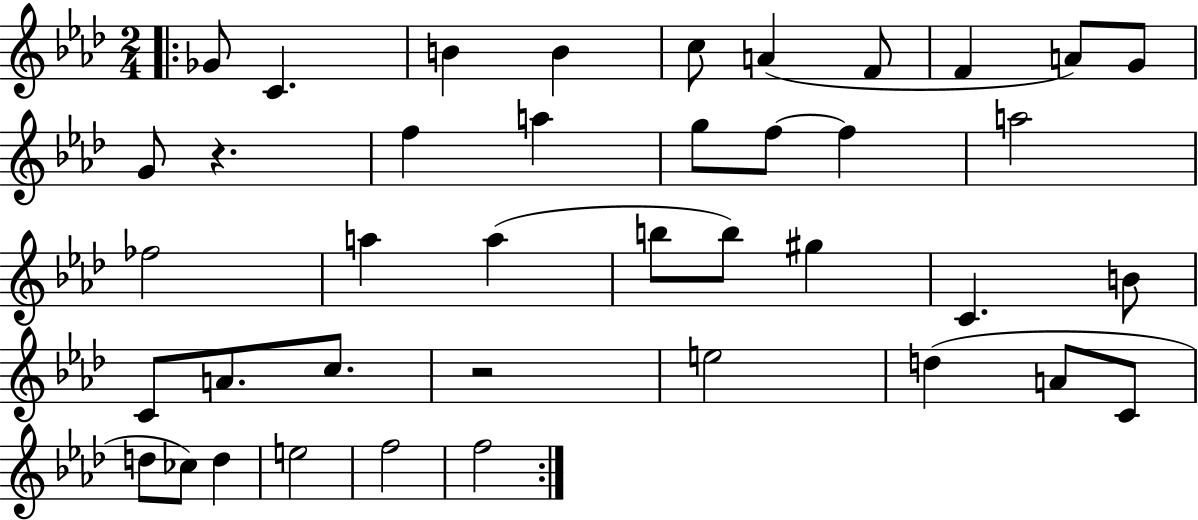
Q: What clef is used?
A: treble